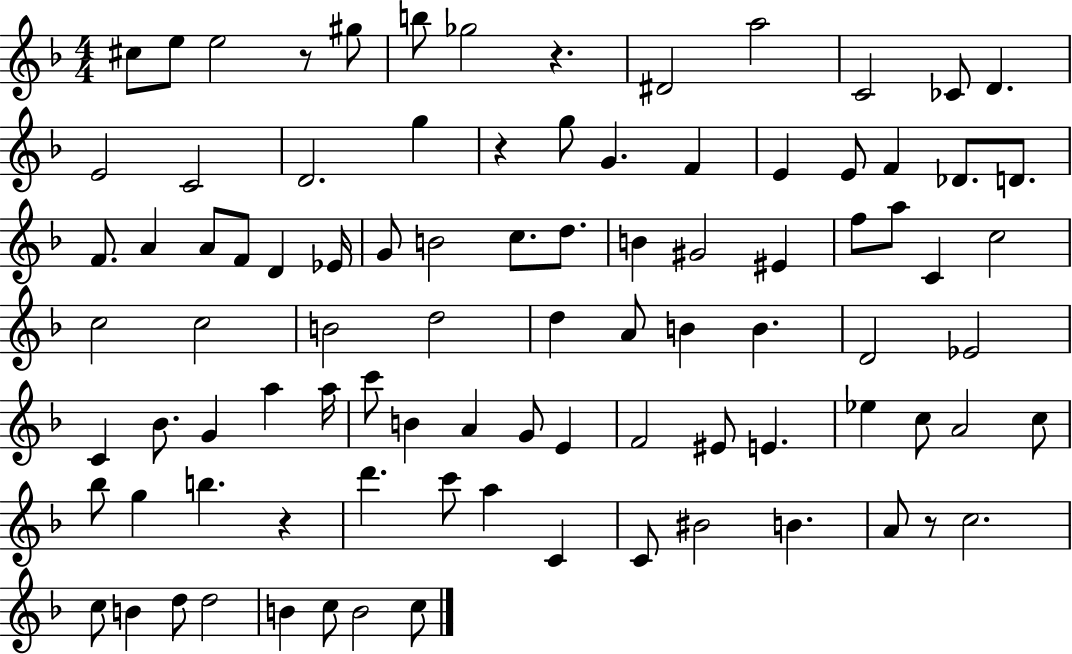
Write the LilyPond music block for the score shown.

{
  \clef treble
  \numericTimeSignature
  \time 4/4
  \key f \major
  cis''8 e''8 e''2 r8 gis''8 | b''8 ges''2 r4. | dis'2 a''2 | c'2 ces'8 d'4. | \break e'2 c'2 | d'2. g''4 | r4 g''8 g'4. f'4 | e'4 e'8 f'4 des'8. d'8. | \break f'8. a'4 a'8 f'8 d'4 ees'16 | g'8 b'2 c''8. d''8. | b'4 gis'2 eis'4 | f''8 a''8 c'4 c''2 | \break c''2 c''2 | b'2 d''2 | d''4 a'8 b'4 b'4. | d'2 ees'2 | \break c'4 bes'8. g'4 a''4 a''16 | c'''8 b'4 a'4 g'8 e'4 | f'2 eis'8 e'4. | ees''4 c''8 a'2 c''8 | \break bes''8 g''4 b''4. r4 | d'''4. c'''8 a''4 c'4 | c'8 bis'2 b'4. | a'8 r8 c''2. | \break c''8 b'4 d''8 d''2 | b'4 c''8 b'2 c''8 | \bar "|."
}